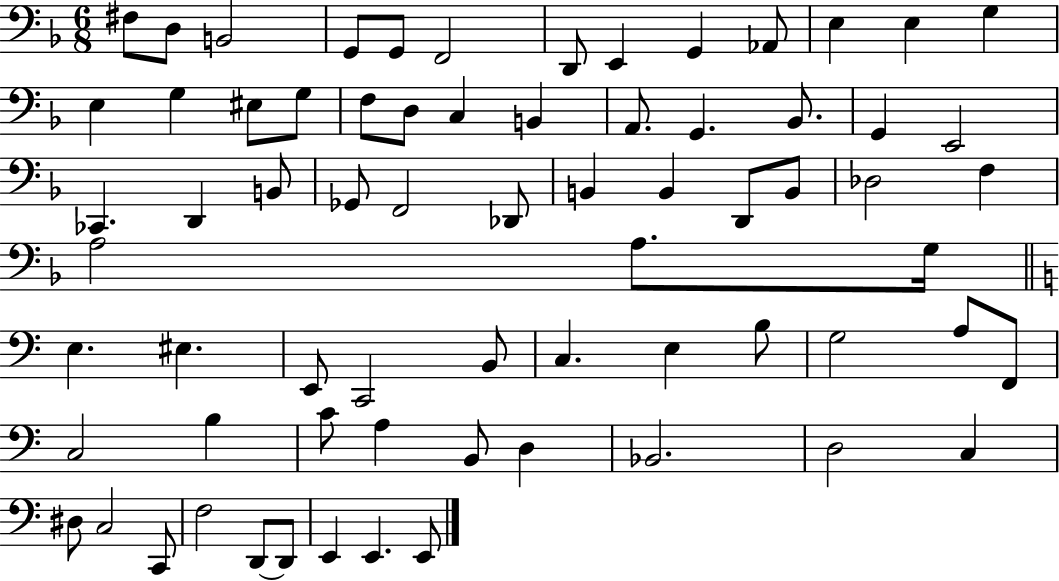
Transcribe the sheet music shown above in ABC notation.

X:1
T:
M:6/8
L:1/8
K:F clef=bass
^F, D, =B,,4 | G,, G,, F,,4 | D,, E,,2 G,,2 _A,, | E,2 E,2 G,2 |
E,2 G,2 ^E, G, | F, D, C,2 =B,,2 | A,,3/2 G,,3 B,,3/2 | G,,2 E,,4 |
_C,,3 D,,2 =B,, | _G,, F,,4 _D,, | =B,,2 =B,,2 D,, =B,, | _D,4 F,2 |
A,4 A,3/2 G,/2 ||
K:C clef=bass
E,3 ^E,3 | E,, C,,4 B,, | C,3 E,2 B, | G,4 A, F,, |
C,4 B,2 | C A,2 B,, D,2 | _B,,6 | D,4 C,2 |
^D, C,4 C,, | F,4 D,,- D,, | E,,2 E,,3 E,, |]